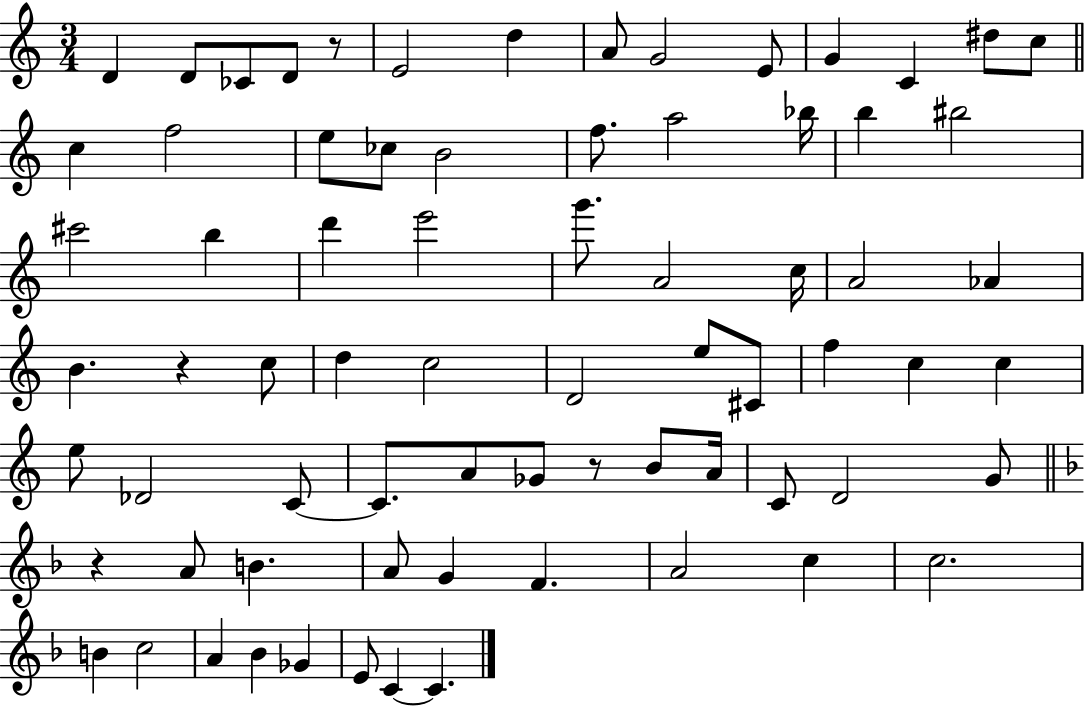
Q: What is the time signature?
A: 3/4